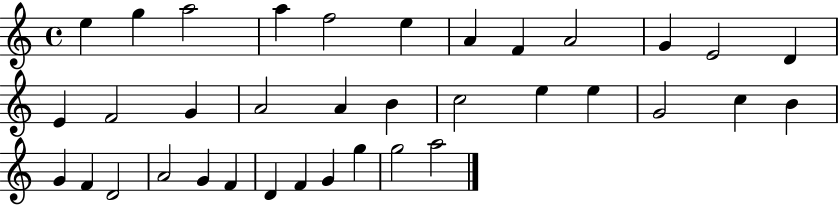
E5/q G5/q A5/h A5/q F5/h E5/q A4/q F4/q A4/h G4/q E4/h D4/q E4/q F4/h G4/q A4/h A4/q B4/q C5/h E5/q E5/q G4/h C5/q B4/q G4/q F4/q D4/h A4/h G4/q F4/q D4/q F4/q G4/q G5/q G5/h A5/h